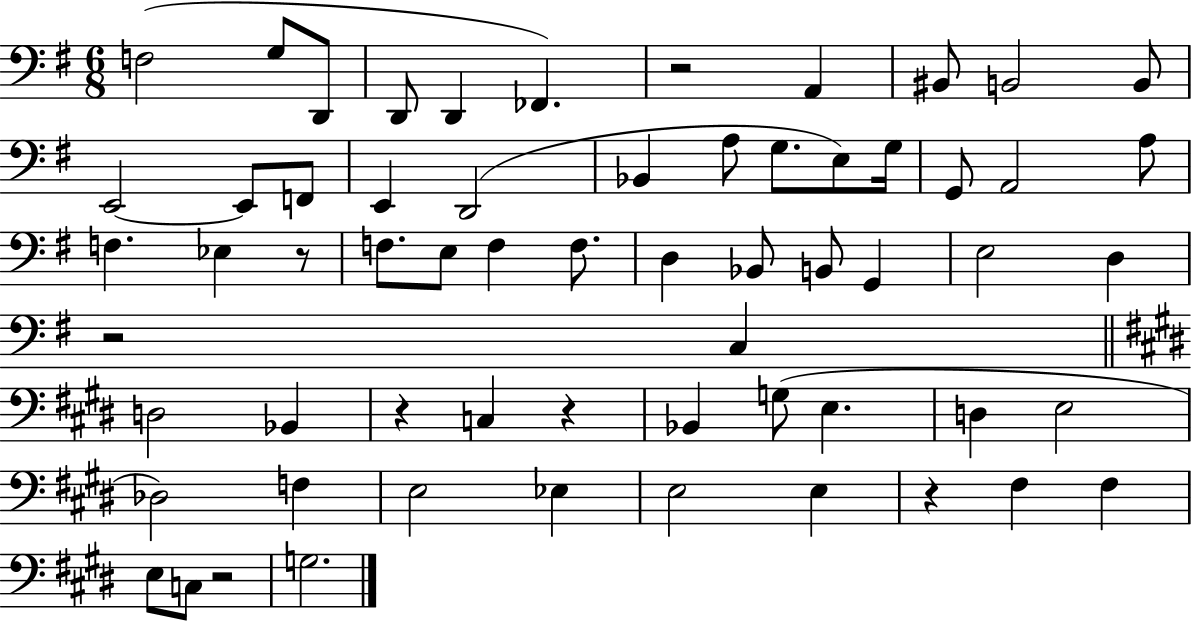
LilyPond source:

{
  \clef bass
  \numericTimeSignature
  \time 6/8
  \key g \major
  f2( g8 d,8 | d,8 d,4 fes,4.) | r2 a,4 | bis,8 b,2 b,8 | \break e,2~ e,8 f,8 | e,4 d,2( | bes,4 a8 g8. e8) g16 | g,8 a,2 a8 | \break f4. ees4 r8 | f8. e8 f4 f8. | d4 bes,8 b,8 g,4 | e2 d4 | \break r2 c4 | \bar "||" \break \key e \major d2 bes,4 | r4 c4 r4 | bes,4 g8( e4. | d4 e2 | \break des2) f4 | e2 ees4 | e2 e4 | r4 fis4 fis4 | \break e8 c8 r2 | g2. | \bar "|."
}